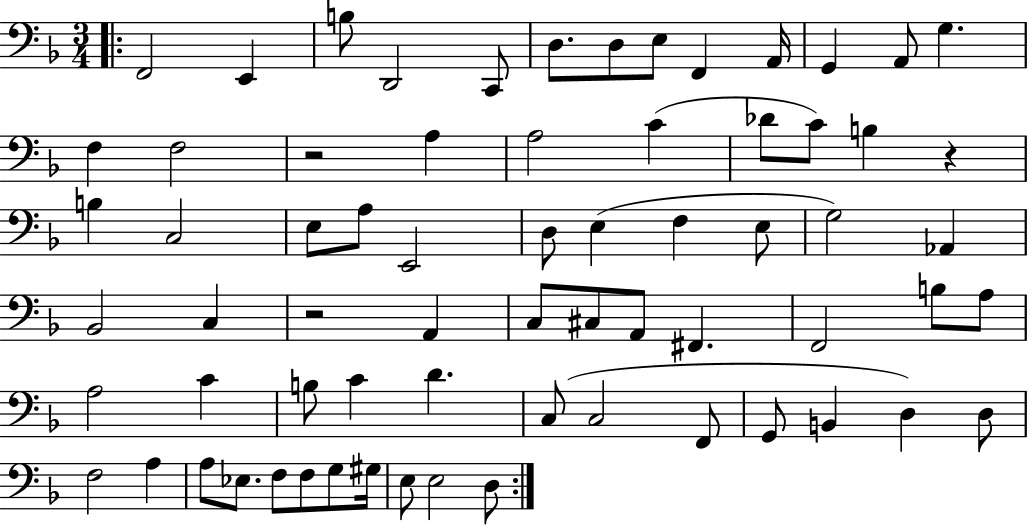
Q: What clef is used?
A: bass